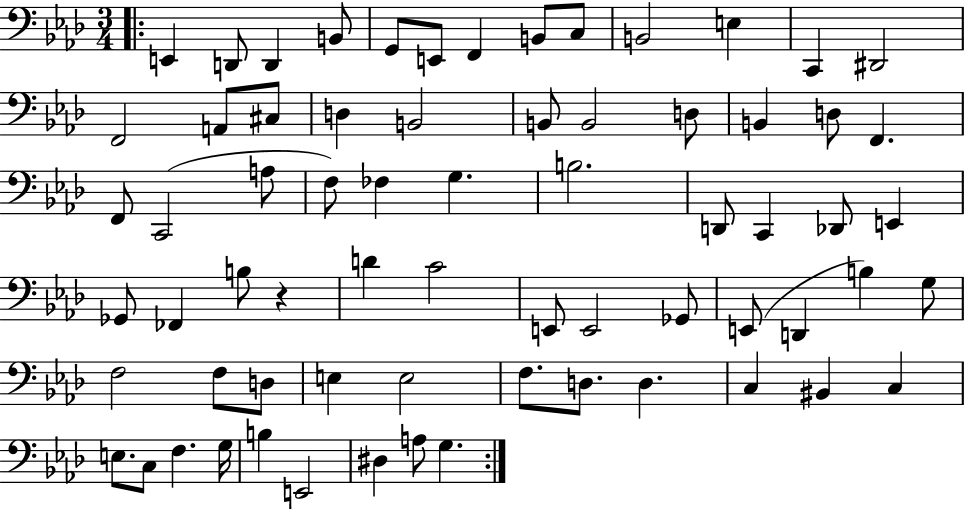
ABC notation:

X:1
T:
M:3/4
L:1/8
K:Ab clef=bass
|: =E,,2 =D,, =D,,2 =B,, | G,, =E,, F,,2 =B,, C, | =B,,4 =E,2 | C,,2 ^D,,4 |
F,,4 =A,, ^C, | =D,2 =B,,4 | =B,, =B,,4 =D, | =B,,2 =D, F,,3 |
F,, (C,,4 =A, | F,) _F,2 G,3 | =B,6 | =D,, C,,2 _D,, =E,,2 |
_G,, _F,,2 =B, z2 | =D2 C4 | =E,, =E,,4 _G,, | (=E,, =D,,2 =B,2) G, |
F,4 F, =D, | =E,2 =E,4 | F,3/2 =D,3/2 =D,3 | C,2 ^B,,2 C,2 |
=E,3/2 C, F,3 G,/2 | =B,2 =E,,4 | ^D,2 =A, G,3 :|